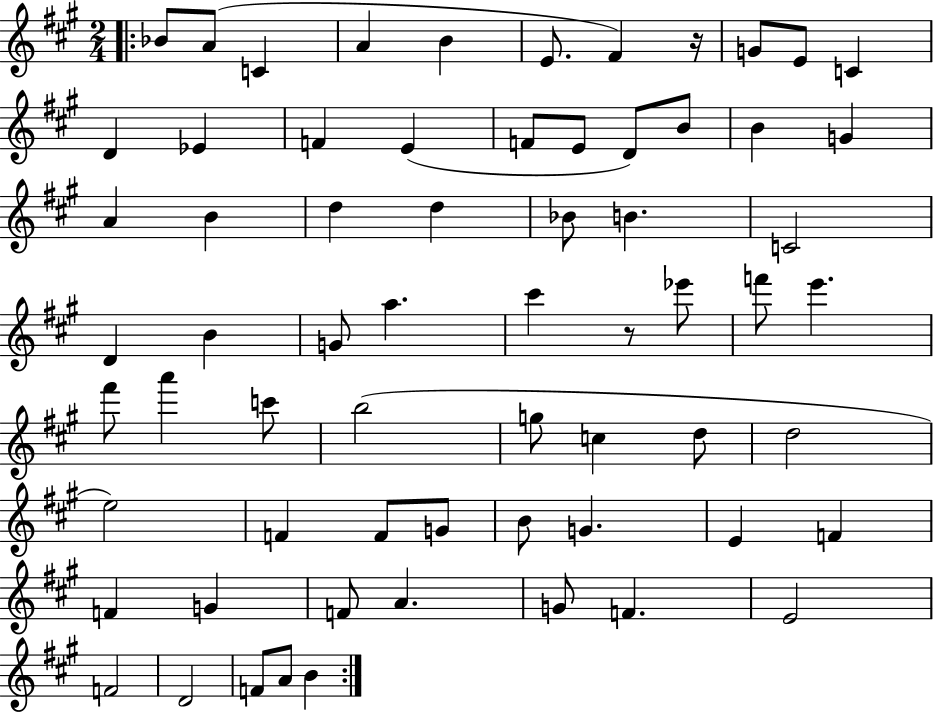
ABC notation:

X:1
T:
M:2/4
L:1/8
K:A
|: _B (A =C2 | A2 B2 | E3/2 F2) z/2 | =G E =C2 |
D2 _E2 | =F2 (E2 | =F E D) B | B2 =G2 |
A2 B2 | d2 d2 | _B =B3 | =C4 |
D2 B2 | =G a3 | c'2 z _e' | =f' e'3 |
f' a'2 =c' | (b4 | =g =c2 d | d4 |
e4) | =F2 =F =G | B =G3 | E2 =F2 |
=F2 =G2 | =F A3 | =G =F3 | E4 |
=F4 | D4 | =F A B2 :|